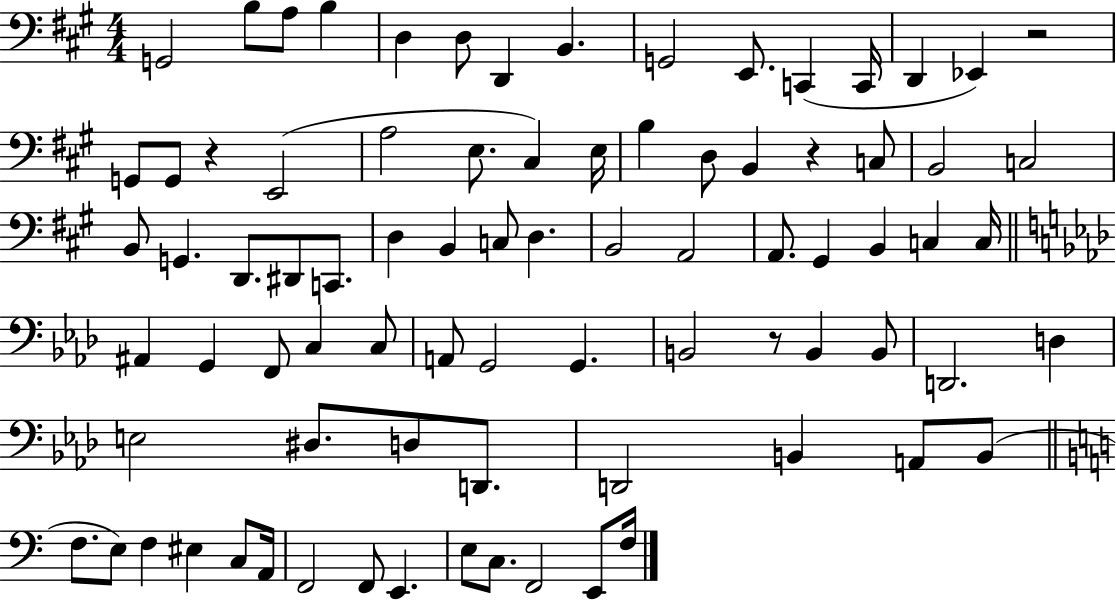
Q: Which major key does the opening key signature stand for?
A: A major